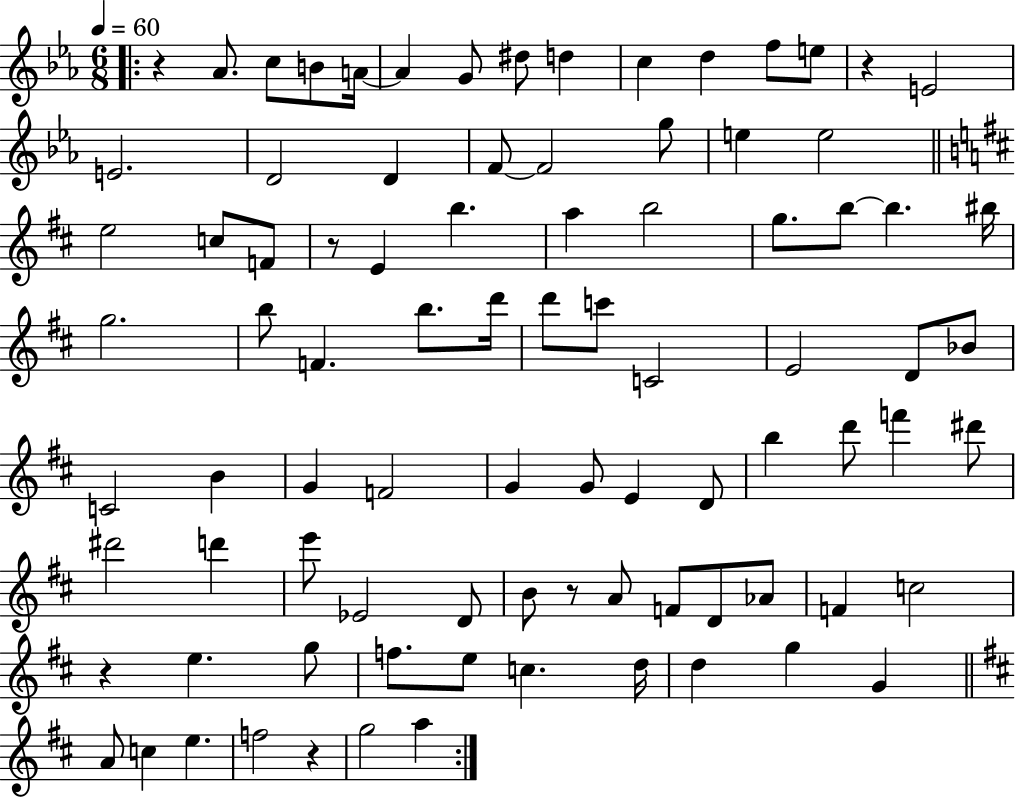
{
  \clef treble
  \numericTimeSignature
  \time 6/8
  \key ees \major
  \tempo 4 = 60
  \repeat volta 2 { \bar ".|:" r4 aes'8. c''8 b'8 a'16~ | a'4 g'8 dis''8 d''4 | c''4 d''4 f''8 e''8 | r4 e'2 | \break e'2. | d'2 d'4 | f'8~ f'2 g''8 | e''4 e''2 | \break \bar "||" \break \key b \minor e''2 c''8 f'8 | r8 e'4 b''4. | a''4 b''2 | g''8. b''8~ b''4. bis''16 | \break g''2. | b''8 f'4. b''8. d'''16 | d'''8 c'''8 c'2 | e'2 d'8 bes'8 | \break c'2 b'4 | g'4 f'2 | g'4 g'8 e'4 d'8 | b''4 d'''8 f'''4 dis'''8 | \break dis'''2 d'''4 | e'''8 ees'2 d'8 | b'8 r8 a'8 f'8 d'8 aes'8 | f'4 c''2 | \break r4 e''4. g''8 | f''8. e''8 c''4. d''16 | d''4 g''4 g'4 | \bar "||" \break \key b \minor a'8 c''4 e''4. | f''2 r4 | g''2 a''4 | }
}